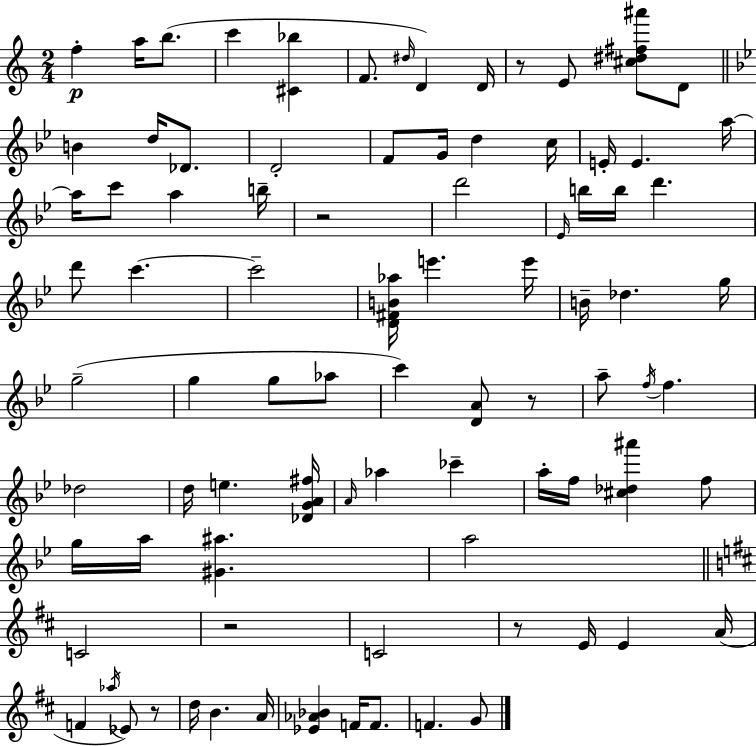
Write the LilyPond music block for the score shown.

{
  \clef treble
  \numericTimeSignature
  \time 2/4
  \key a \minor
  f''4-.\p a''16 b''8.( | c'''4 <cis' bes''>4 | f'8. \grace { dis''16 } d'4) d'16 | r8 e'8 <cis'' dis'' fis'' ais'''>8 d'8 | \break \bar "||" \break \key bes \major b'4 d''16 des'8. | d'2-. | f'8 g'16 d''4 c''16 | e'16-. e'4. a''16~ | \break a''16 c'''8 a''4 b''16-- | r2 | d'''2 | \grace { ees'16 } b''16 b''16 d'''4. | \break d'''8 c'''4.~ | c'''2-- | <d' fis' b' aes''>16 e'''4. e'''16 | b'16-- des''4. g''16 | \break g''2--( | g''4 g''8 aes''8 | c'''4) <d' a'>8 r8 | a''8-- \acciaccatura { f''16 } f''4. | \break des''2 | d''16 e''4. <des' g' a' fis''>16 | \grace { a'16 } aes''4 ces'''4-- | a''16-. f''16 <cis'' des'' ais'''>4 f''8 | \break g''16 a''16 <gis' ais''>4. | a''2 | \bar "||" \break \key d \major c'2 | r2 | c'2 | r8 e'16 e'4 a'16( | \break f'4 \acciaccatura { aes''16 }) ees'8 r8 | d''16 b'4. a'16 | <ees' aes' bes'>4 f'16 f'8. | f'4. g'8 | \break \bar "|."
}